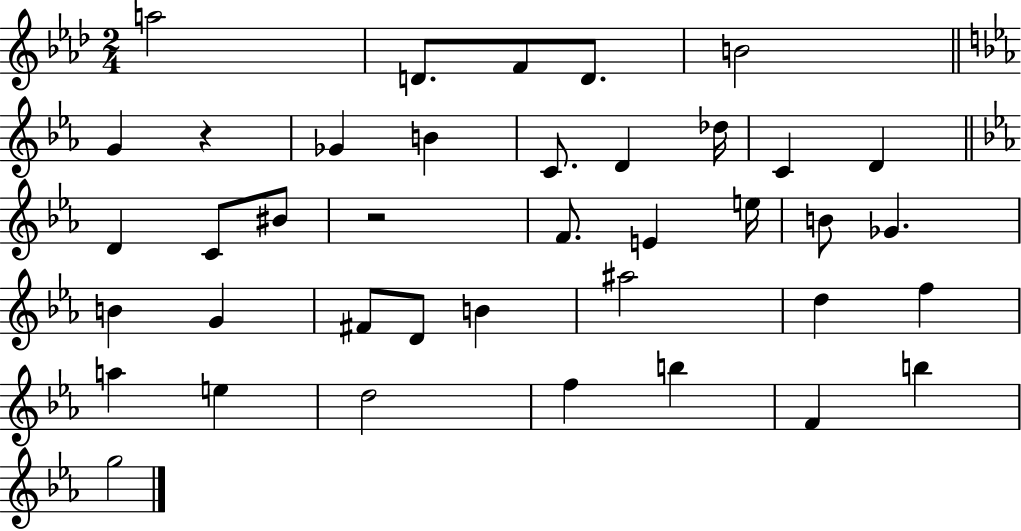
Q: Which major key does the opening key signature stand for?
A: Ab major